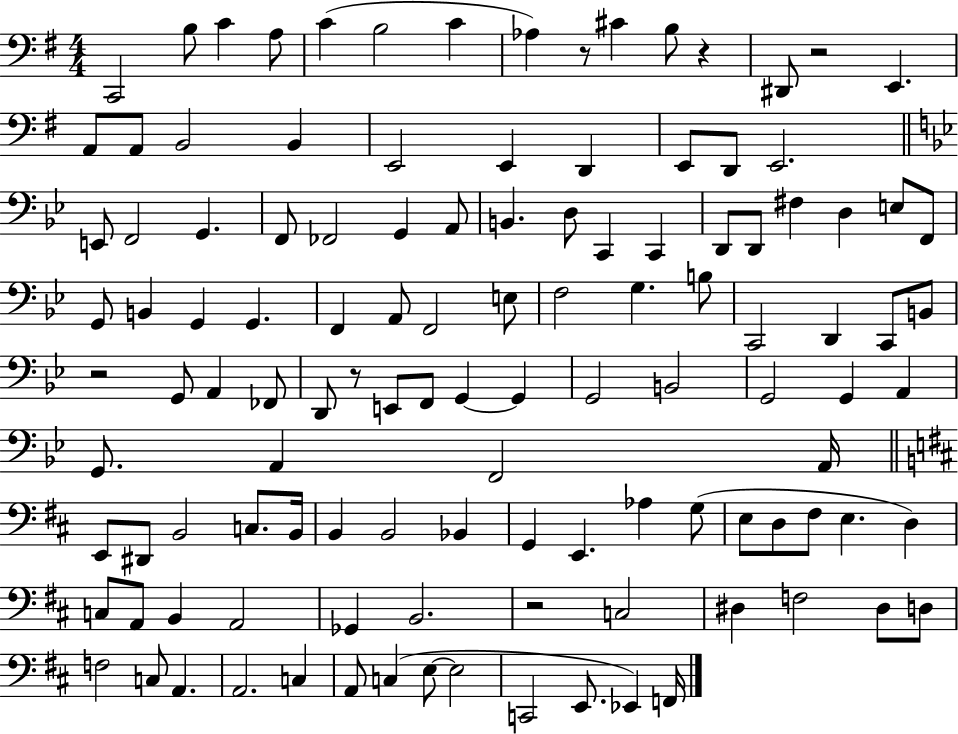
{
  \clef bass
  \numericTimeSignature
  \time 4/4
  \key g \major
  c,2 b8 c'4 a8 | c'4( b2 c'4 | aes4) r8 cis'4 b8 r4 | dis,8 r2 e,4. | \break a,8 a,8 b,2 b,4 | e,2 e,4 d,4 | e,8 d,8 e,2. | \bar "||" \break \key g \minor e,8 f,2 g,4. | f,8 fes,2 g,4 a,8 | b,4. d8 c,4 c,4 | d,8 d,8 fis4 d4 e8 f,8 | \break g,8 b,4 g,4 g,4. | f,4 a,8 f,2 e8 | f2 g4. b8 | c,2 d,4 c,8 b,8 | \break r2 g,8 a,4 fes,8 | d,8 r8 e,8 f,8 g,4~ g,4 | g,2 b,2 | g,2 g,4 a,4 | \break g,8. a,4 f,2 a,16 | \bar "||" \break \key b \minor e,8 dis,8 b,2 c8. b,16 | b,4 b,2 bes,4 | g,4 e,4. aes4 g8( | e8 d8 fis8 e4. d4) | \break c8 a,8 b,4 a,2 | ges,4 b,2. | r2 c2 | dis4 f2 dis8 d8 | \break f2 c8 a,4. | a,2. c4 | a,8 c4( e8~ e2 | c,2 e,8. ees,4) f,16 | \break \bar "|."
}